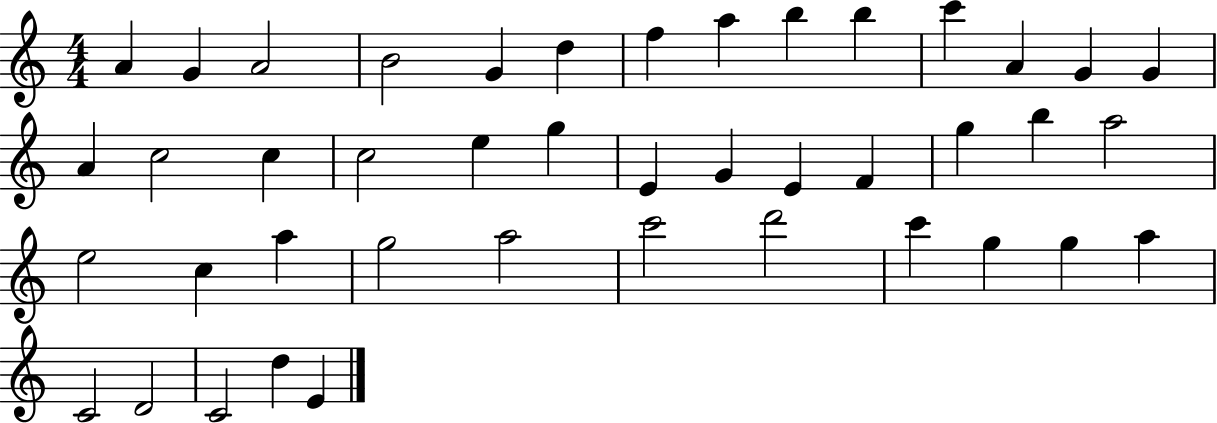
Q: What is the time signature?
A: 4/4